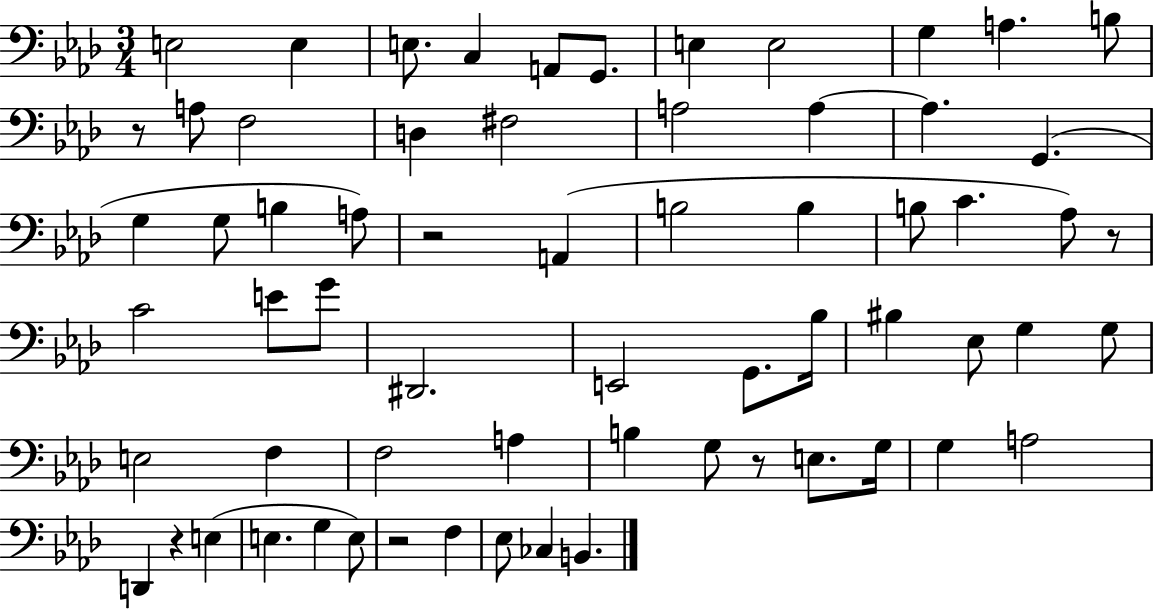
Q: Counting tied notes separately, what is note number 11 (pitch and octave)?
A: B3